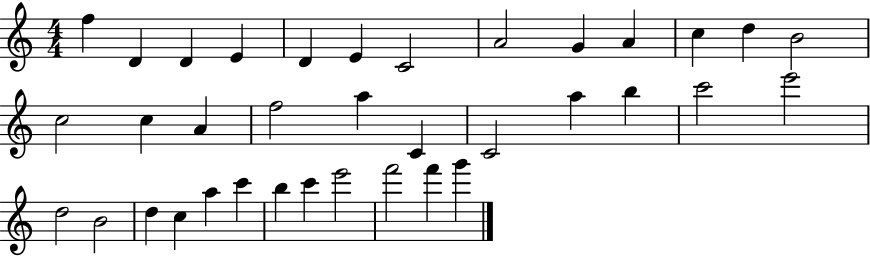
X:1
T:
M:4/4
L:1/8
K:C
f2 D2 D2 E2 | D2 E2 C4 | A4 G2 A2 | c2 d2 B4 |
c4 c2 A2 | f4 a2 C2 | C4 a2 b2 | c'4 e'4 |
d4 B4 | d2 c2 a2 c'2 | b2 c'2 e'4 | f'4 f'2 g'2 |]